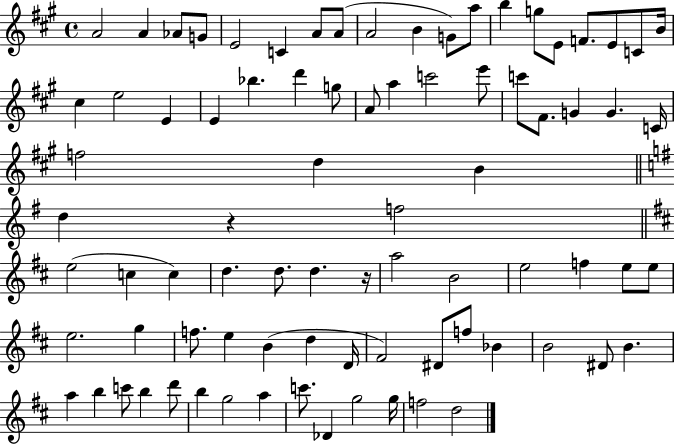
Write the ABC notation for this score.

X:1
T:
M:C
L:1/8
K:A
A4 A2 _A =G | E4 =C2 A (A | A4 B2 =G) a | b2 =g E =F3/2 E =C B/2 |
c2 e4 E2 | E2 _b3 d'2 =g | A a2 =c'4 e' | =c' F3/2 =G2 =G3 =C/2 |
=f4 d2 B2 ||
K:G
d2 z2 =f4 ||
K:D
(e4 =c2 =c2) | d3 d3/2 d3 z/2 | a4 B4 | e4 =f2 e e |
e6 g2 | =f3/2 e2 (B2 d2 D/2 | F4) ^D =f _B2 | B4 ^D B3 |
a2 b2 =c' b2 d' | b2 g4 a2 | =c'3/2 _D2 g4 g/2 | =f4 d4 |]